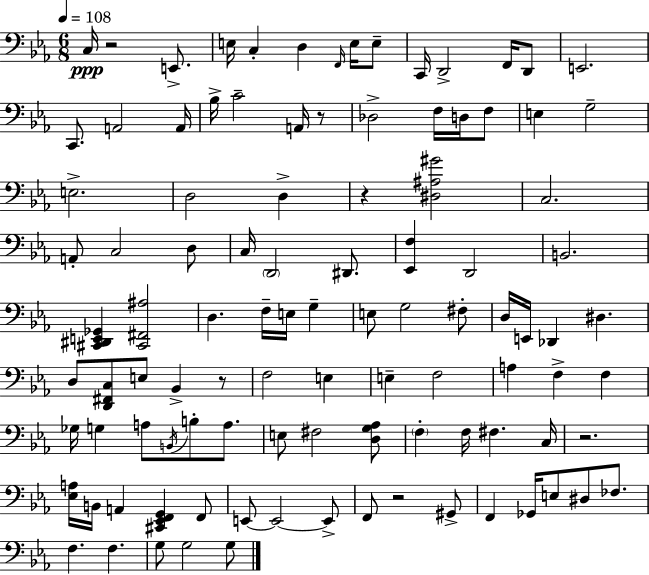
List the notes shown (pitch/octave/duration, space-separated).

C3/s R/h E2/e. E3/s C3/q D3/q {F2/s} E3/s E3/e C2/s D2/h F2/s D2/e E2/h. C2/e. A2/h A2/s Bb3/s C4/h A2/s R/e Db3/h F3/s D3/s F3/e E3/q G3/h E3/h. D3/h D3/q R/q [D#3,A#3,G#4]/h C3/h. A2/e C3/h D3/e C3/s D2/h D#2/e. [Eb2,F3]/q D2/h B2/h. [C#2,D#2,E2,Gb2]/q [C#2,F#2,A#3]/h D3/q. F3/s E3/s G3/q E3/e G3/h F#3/e D3/s E2/s Db2/q D#3/q. D3/e [D2,F#2,C3]/e E3/e Bb2/q R/e F3/h E3/q E3/q F3/h A3/q F3/q F3/q Gb3/s G3/q A3/e {B2/s} B3/e A3/e. E3/e F#3/h [D3,G3,Ab3]/e F3/q F3/s F#3/q. C3/s R/h. [Eb3,A3]/s B2/s A2/q [C#2,Eb2,F2,G2]/q F2/e E2/e E2/h E2/e F2/e R/h G#2/e F2/q Gb2/s E3/e D#3/e Fb3/e. F3/q. F3/q. G3/e G3/h G3/e